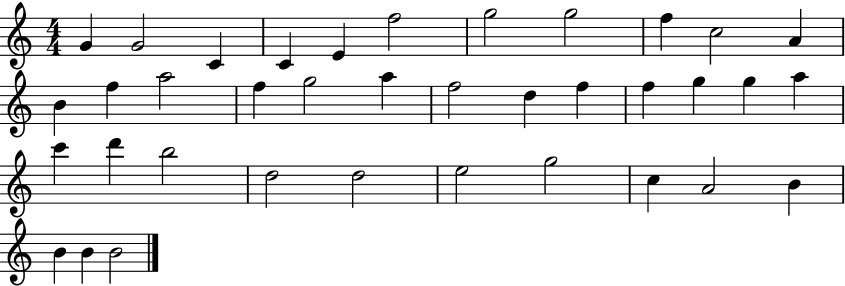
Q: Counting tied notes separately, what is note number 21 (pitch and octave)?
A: F5